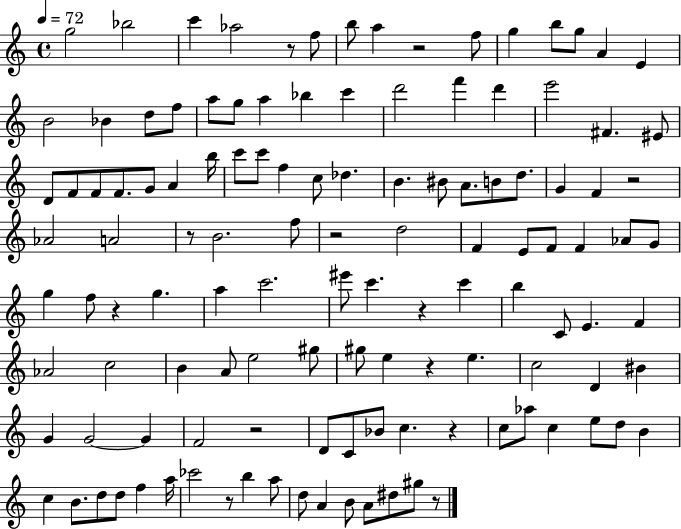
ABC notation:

X:1
T:
M:C
L:1/8
Q:1/4=72
K:C
g4 _b4 | c'2 _a4 z f | b a2 z4 f | g2 b g A2 E2 |
B4 _B2 d f | a g a2 _b2 c'2 | d'4 f'2 d'2 | e'4 ^F3 ^E |
D F F F3/2 G A2 b/2 | c' c' f2 c _d3 | B3 ^B A3/2 =B d3/2 | G2 F2 z4 |
_A4 =A4 | z B6 f | z4 d4 | F2 E F F2 _A G |
g2 f z2 g3 | a2 c'6 | ^e' c'3 z2 c'2 | b2 C E3 F2 |
_A4 c4 | B2 A e4 ^g | ^g e2 z2 e3 | c4 D2 ^B2 |
G2 G4- G2 | F4 z4 | D C _B c3 z2 | c _a c2 e d B2 |
c2 B3/2 d d f2 a/2 | _c'4 z b2 a | d A2 B A ^d ^g z |]